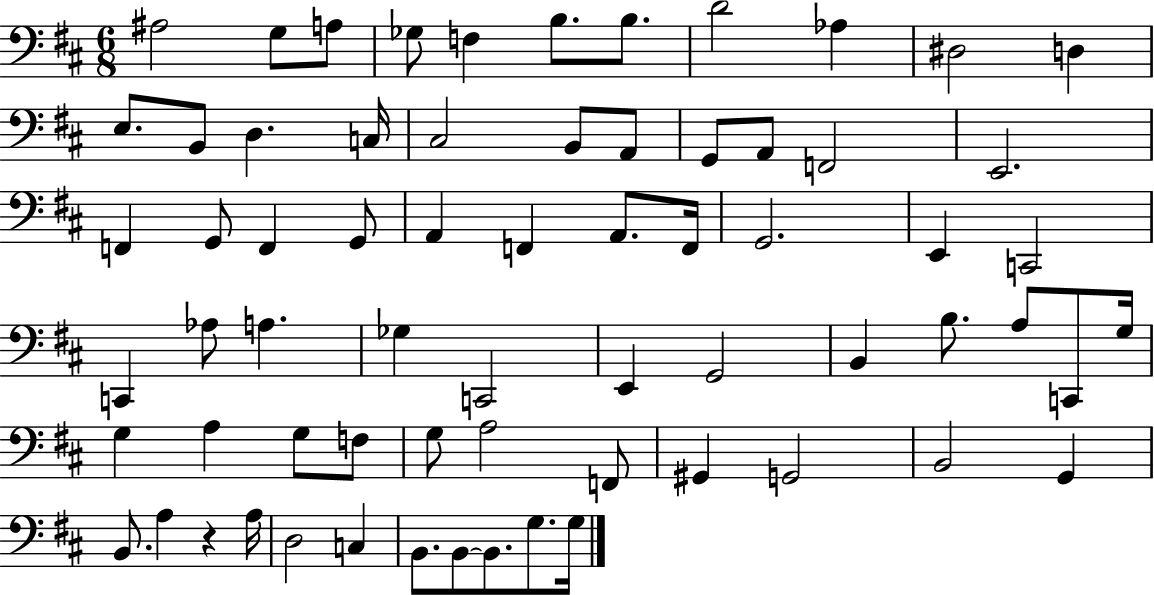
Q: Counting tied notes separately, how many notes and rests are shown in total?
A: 67